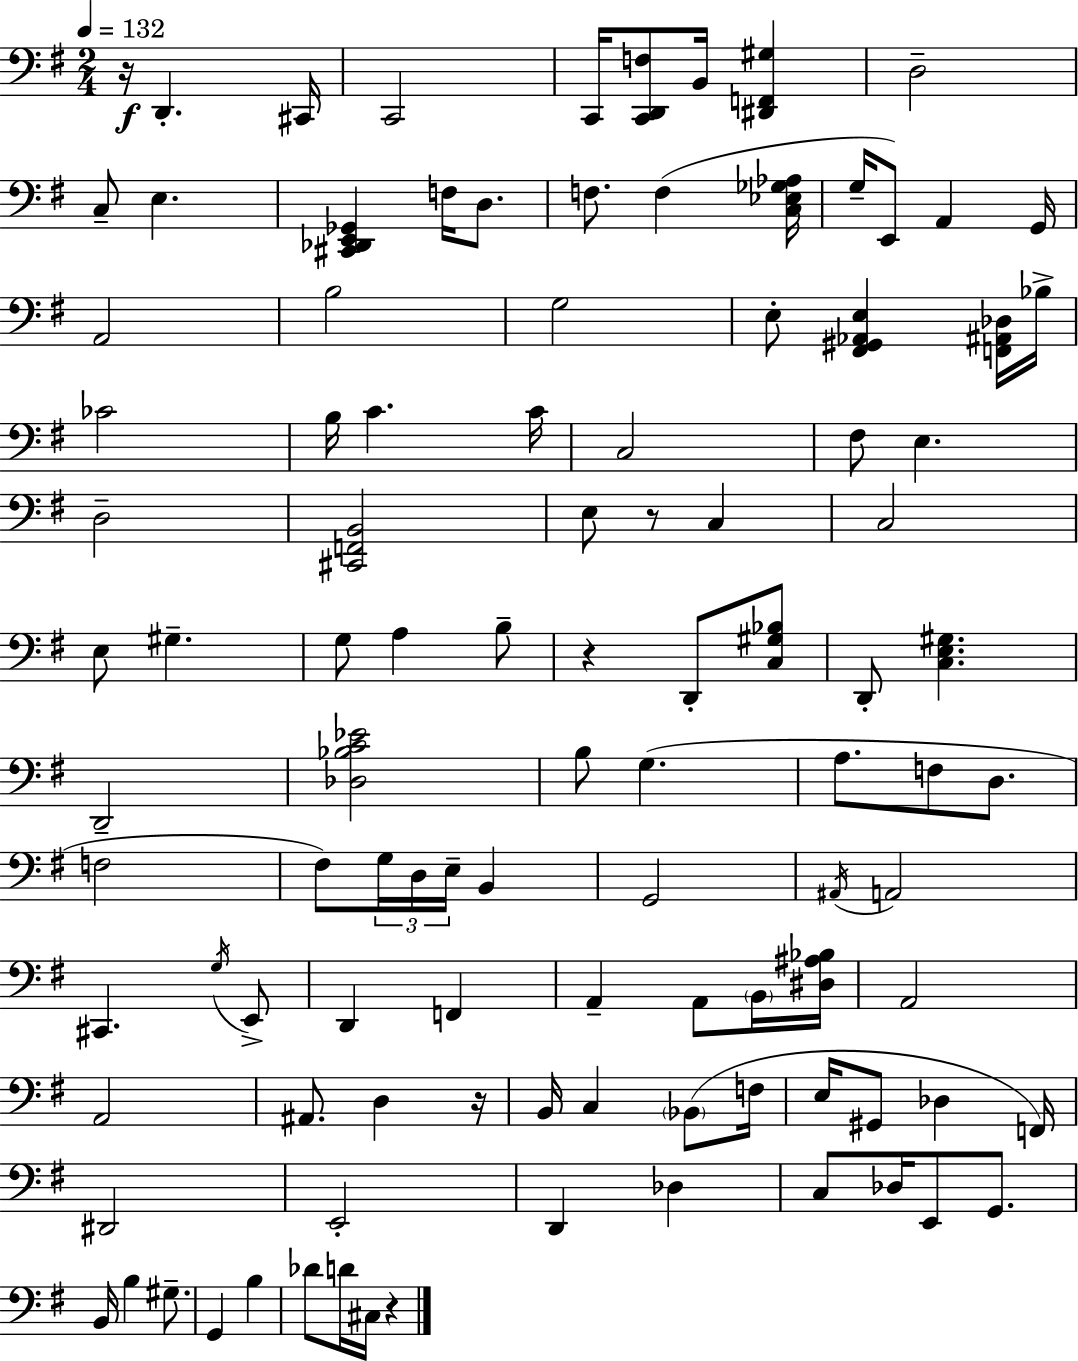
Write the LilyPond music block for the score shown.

{
  \clef bass
  \numericTimeSignature
  \time 2/4
  \key e \minor
  \tempo 4 = 132
  r16\f d,4.-. cis,16 | c,2 | c,16 <c, d, f>8 b,16 <dis, f, gis>4 | d2-- | \break c8-- e4. | <cis, des, e, ges,>4 f16 d8. | f8. f4( <c ees ges aes>16 | g16-- e,8) a,4 g,16 | \break a,2 | b2 | g2 | e8-. <fis, gis, aes, e>4 <f, ais, des>16 bes16-> | \break ces'2 | b16 c'4. c'16 | c2 | fis8 e4. | \break d2-- | <cis, f, b,>2 | e8 r8 c4 | c2 | \break e8 gis4.-- | g8 a4 b8-- | r4 d,8-. <c gis bes>8 | d,8-. <c e gis>4. | \break d,2-- | <des bes c' ees'>2 | b8 g4.( | a8. f8 d8. | \break f2 | fis8) \tuplet 3/2 { g16 d16 e16-- } b,4 | g,2 | \acciaccatura { ais,16 } a,2 | \break cis,4. \acciaccatura { g16 } e,8-> | d,4 f,4 | a,4-- a,8 \parenthesize b,16 <dis ais bes>16 | a,2 | \break a,2 | ais,8. d4 r16 | b,16 c4 \parenthesize bes,8( f16 | e16 gis,8 des4 f,16) | \break dis,2 | e,2-. | d,4 des4 | c8 des16 e,8 g,8. | \break b,16 b4 gis8.-- | g,4 b4 | des'8 d'16 cis16 r4 | \bar "|."
}